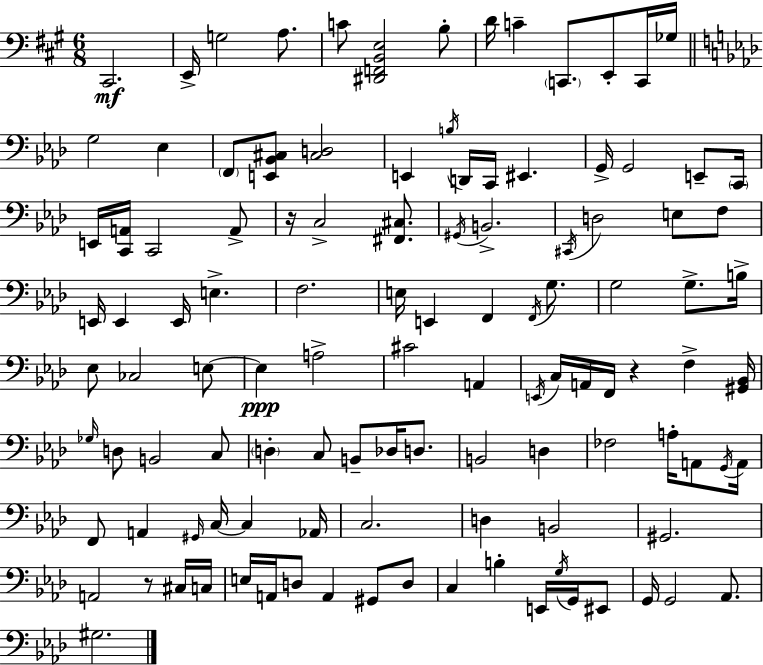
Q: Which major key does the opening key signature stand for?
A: A major